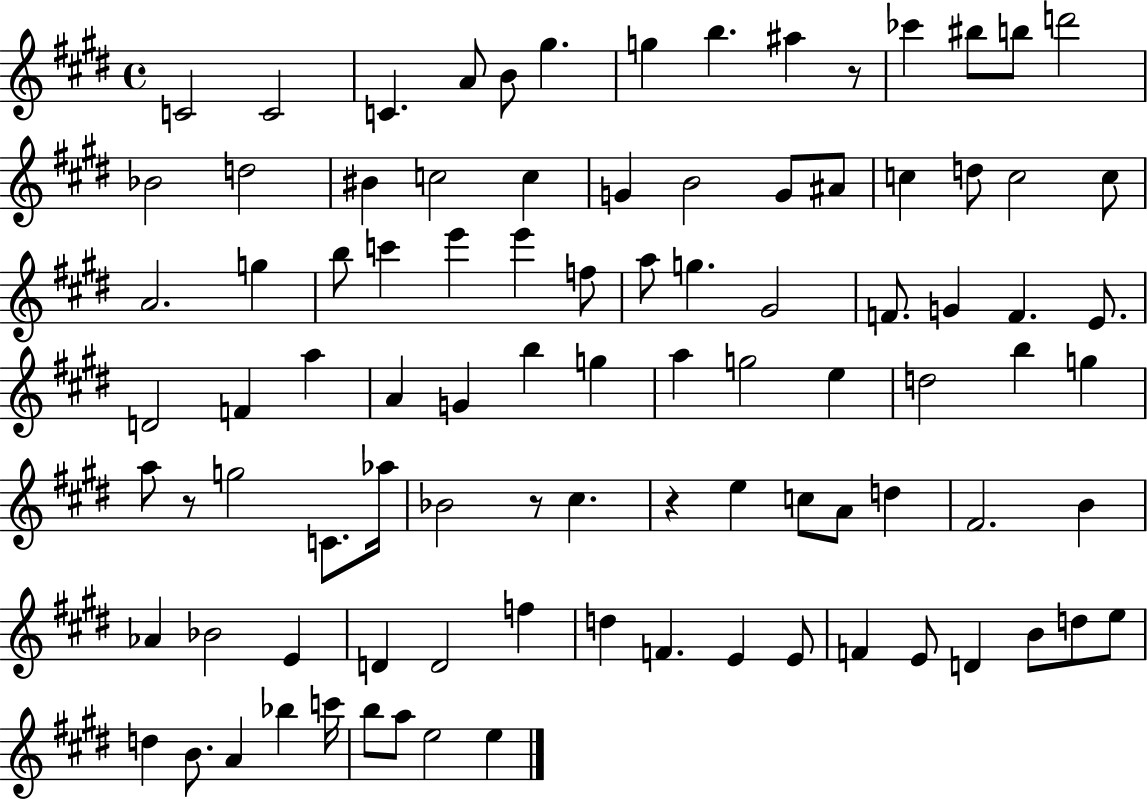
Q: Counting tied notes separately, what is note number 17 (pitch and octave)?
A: C5